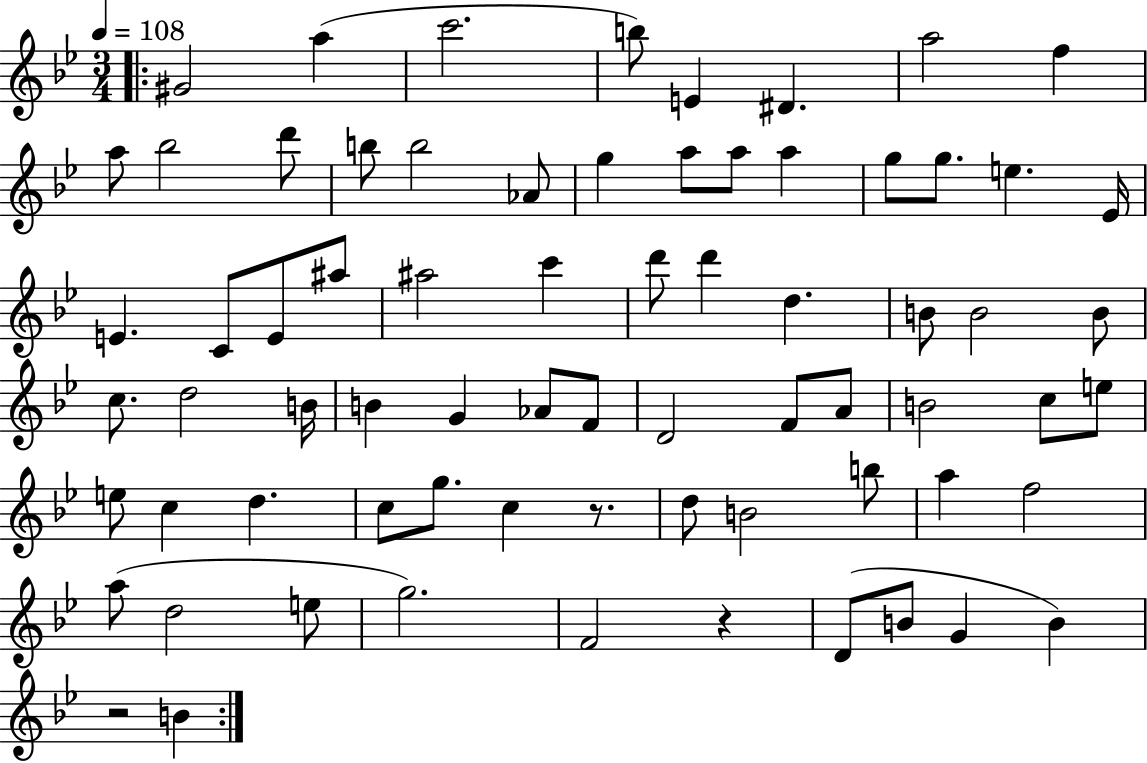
G#4/h A5/q C6/h. B5/e E4/q D#4/q. A5/h F5/q A5/e Bb5/h D6/e B5/e B5/h Ab4/e G5/q A5/e A5/e A5/q G5/e G5/e. E5/q. Eb4/s E4/q. C4/e E4/e A#5/e A#5/h C6/q D6/e D6/q D5/q. B4/e B4/h B4/e C5/e. D5/h B4/s B4/q G4/q Ab4/e F4/e D4/h F4/e A4/e B4/h C5/e E5/e E5/e C5/q D5/q. C5/e G5/e. C5/q R/e. D5/e B4/h B5/e A5/q F5/h A5/e D5/h E5/e G5/h. F4/h R/q D4/e B4/e G4/q B4/q R/h B4/q